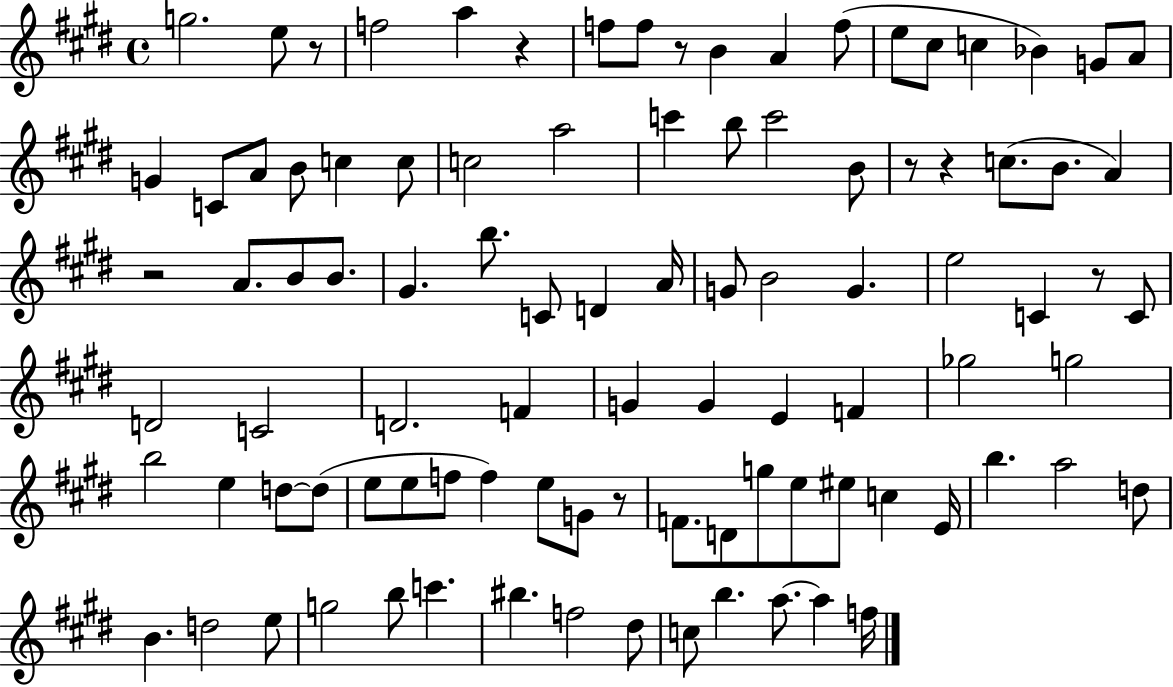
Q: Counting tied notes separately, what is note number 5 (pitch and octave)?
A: F5